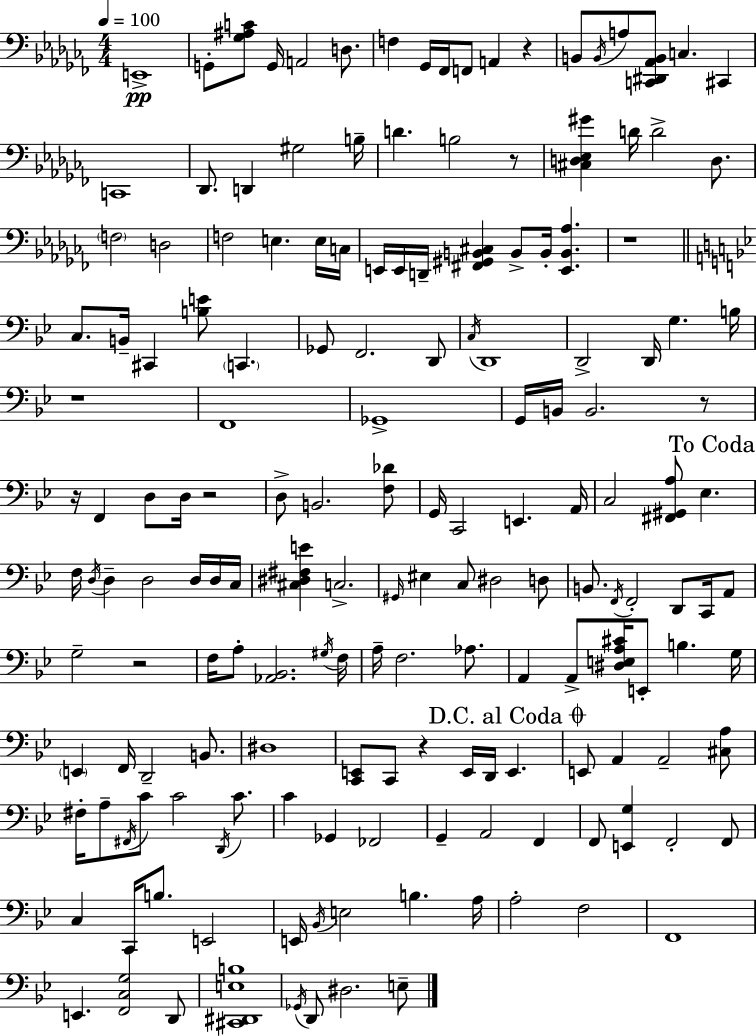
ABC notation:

X:1
T:
M:4/4
L:1/8
Q:1/4=100
K:Abm clef=bass
!pp!!accent!=E,,8 | .=G,, [_G,^A,=C] =G,,/2 =A,,4 =D,3/2 | =F,2 G,,/2 _F,,/2 =F,, =A,,2 z2 | =B,, {/=B,,/2} =A, [=C,,^D,,_A,,=B,,] =C,3 ^C,,2 |
=C,,8 | D,,3/2 =D,,2 ^G,4 !tenuto!=B,/2 | =D3 =B,4 z | [^C,=D,E,^G]2 =D/2 !accent!=D4 =D,3/2 |
=F,4 =D,4 | =F,4 =E,3 =E,/2 =C,/2 | =E,,/2 =E,,/2 !tenuto!=D,,/2 [^F,,^G,,=B,,^C,]2 !accent!=B,, .=B,,/2 [=E,,=B,,A,]3 | z8 ||
K:Gm clef=bass
C,3/2 !tenuto!=B,,/2 ^C,,2 [=B,=E] =C,,3 | _G,, F,,6 D,, | {/C,/2} D,,8 | !accent!D,,4 D,,/2 G,3 =B,/2 |
z8 | F,,8 | !accent!_G,,8 | G,,/2 =B,,/2 =B,,6 z |
z/2 F,,2 D, D,/2 z4 | !accent!D, =B,,6 [F,_D] | G,,/2 C,,4 =E,,3 A,,/2 | C,4 [^F,,^G,,A,] E,3 "^To Coda"|
F,/2 {/D,/2} !tenuto!D,2 D,4 D,/2 D,/2 C,/2 | [^C,^D,^F,=E]2 !accent!=C,6 | {^G,,/2} ^E,2 C, ^D,4 =D, | =B,,3/2 {/F,,/2} .F,,4 D,, C,,/2 A,, |
!tenuto!G,4 z4 | F,/2 .A, [_A,,B,,]6 {/^G,/2} F,/2 | !tenuto!A,/2 F,6 _A,3/2 | A,,2 !accent!A,, [^D,=E,A,^C]/2 .=E,, =B,3 G,/2 |
=E,,2 F,,/2 !tenuto!D,,4 =B,,3/2 | ^D,8 | [C,,=E,,] C,, z2 =E,,/2 D,,/2 =E,,3 "^D.C. al Coda"| !coda!=E,, A,,2 !tenuto!A,,4 [^C,A,] |
.^F,/2 !tenuto!A, {/^F,,/2} C C4 {/D,,/2} C3/2 | C2 _G,,2 _F,,4 | !tenuto!G,,2 A,,4 F,,2 | F,, [=E,,G,]2 .F,,4 F,, |
C,2 C,,/2 =B,3/2 =E,,4 | =E,,/2 {/B,,/2} =E,4 =B,3 A,/2 | .A,4 F,4 | F,,8 |
=E,,3 [F,,C,G,]4 D,, | [^C,,^D,,=E,=B,]8 | {/_G,,/2} D,, ^D,6 !tenuto!=E, |]